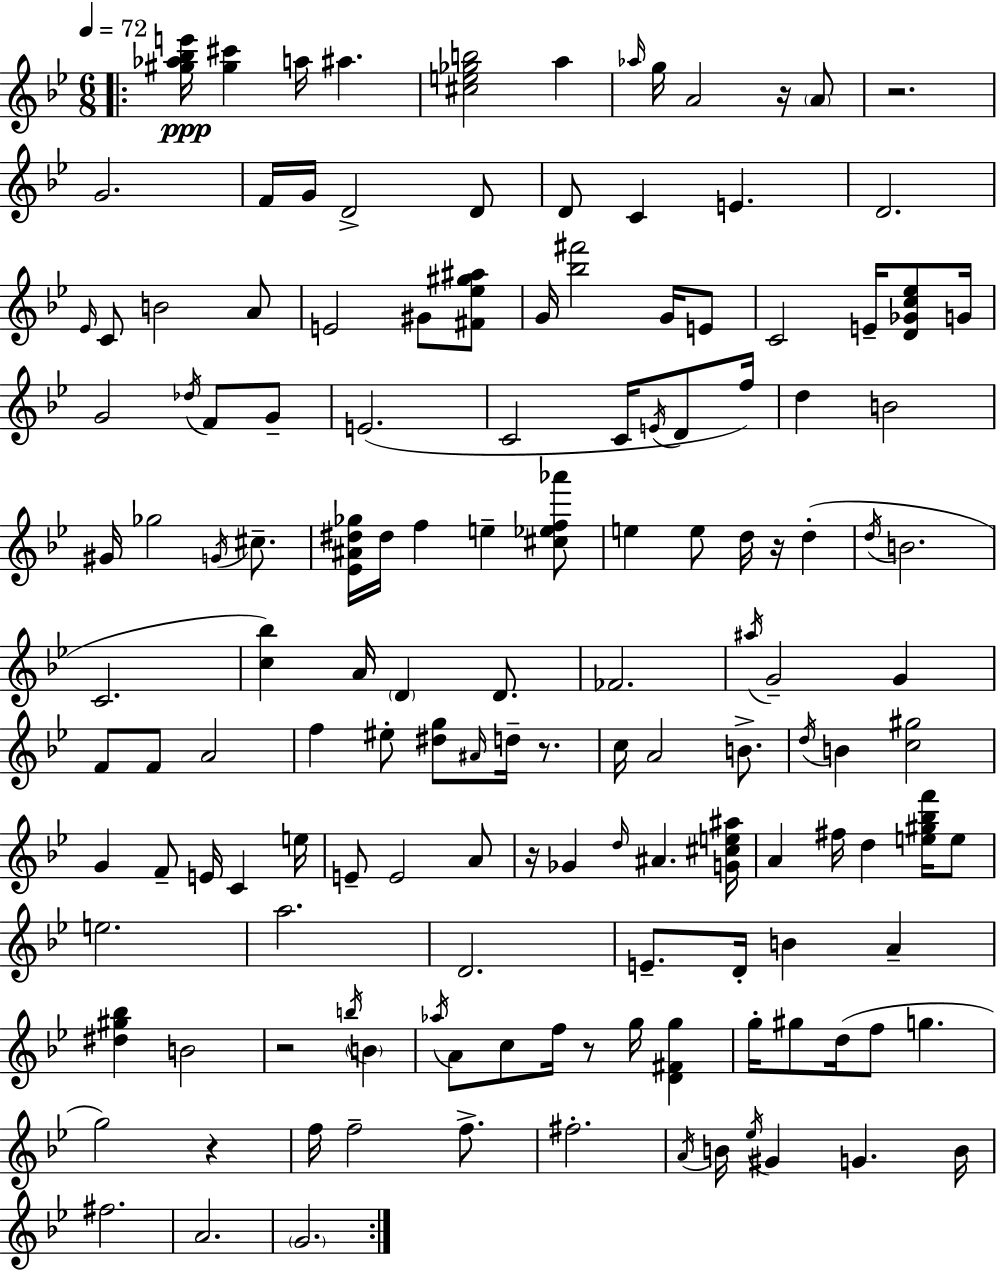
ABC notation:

X:1
T:
M:6/8
L:1/8
Q:1/4=72
K:Bb
|: !ppp![^g_ab=e']/2 [^g^c']2 =a/2 ^a3 | [^c=e_g=b]4 a2 | {_a/2} g/2 =A4 z/2 =A | z6 |
G6 | F/2 G/2 !accent!D4 D | D C2 =E3 | D6 |
{E/2} C =B4 A | =E4 ^G [^F_e^g^a] | G/2 [b^f']4 G/2 =E | C4 !tenuto!=E/2 [D_Gc_e] =G/2 |
G4 {/_d/2} F !tenuto!G | (=E6 | C4 C/2 {/=E/2} D f/2) | d2 =B4 |
^G/2 _g4 {/=G/2} !tenuto!^c3/2 | [E^A^d_g]/2 ^d/2 f2 !tenuto!=e2 [^c_ef_a'] | =e2 =e d/2 z/2 (.d2 | {/d/2} =B6 |
C6 | [cb]2) A/2 D2 D3/2 | _F6 | {/^a/2} !tenuto!G4 G2 |
F F A4 | f2 .^e [^dg] {^A/2} !tenuto!=d/2 z3/2 | c/2 A4 !accent!=B3/2 | {/d/2} =B2 [c^g]4 |
G2 !tenuto!F =E/2 C2 =e/2 | !tenuto!=E =E4 A | z/2 _G2 {d/2} ^A3 [=G^c=e^a]/2 | A2 ^f/2 d2 [=e^gb=f']/2 =e |
=e6 | a6 | D6 | !tenuto!=E3/2 .D/2 =B2 !tenuto!A2 |
[^d^gb]2 =B4 | z4 {/=b/2} =B2 | {/_a/2} =A c f/2 z g/2 [D^Fg]2 | .g/2 ^g (d/2 f =g3 |
g4) z2 | f/2 !tenuto!f4 !accent!f3/2 | .^f6 | {/A/2} =B/2 {/e/2} ^G2 =G3 =B/2 |
^f6 | A6 | G6 :|